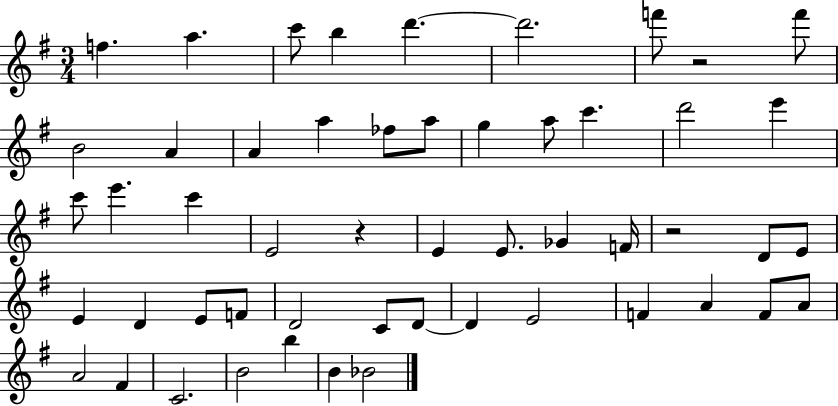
X:1
T:
M:3/4
L:1/8
K:G
=f3 a3 | c' b2 d'3- | d'6 | =f' z4 =f' |
B4 A2 | A2 a2 _f a | g2 a c'3 | d'4 e'2 |
c' e'3 c'2 | E4 z2 | E2 E3/2 _G2 =F/2 | z4 D E |
E2 D2 E =F | D4 C D- | D2 E4 | =F2 A2 =F A |
A4 F2 | C6 | B4 b2 | B2 _B4 |]